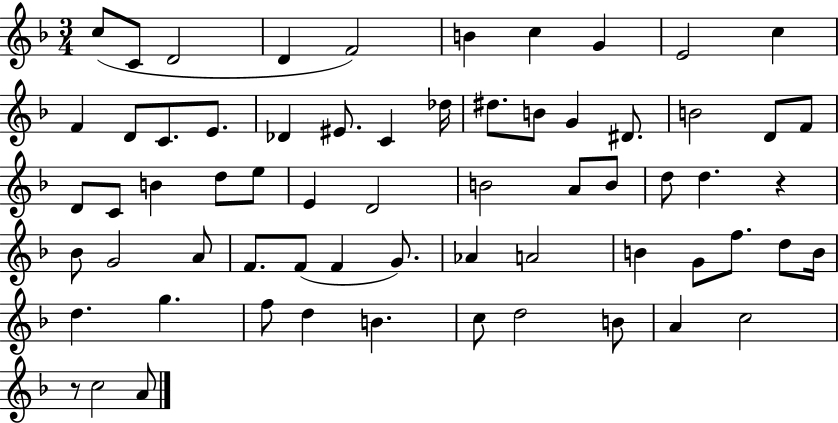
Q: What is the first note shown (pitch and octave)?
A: C5